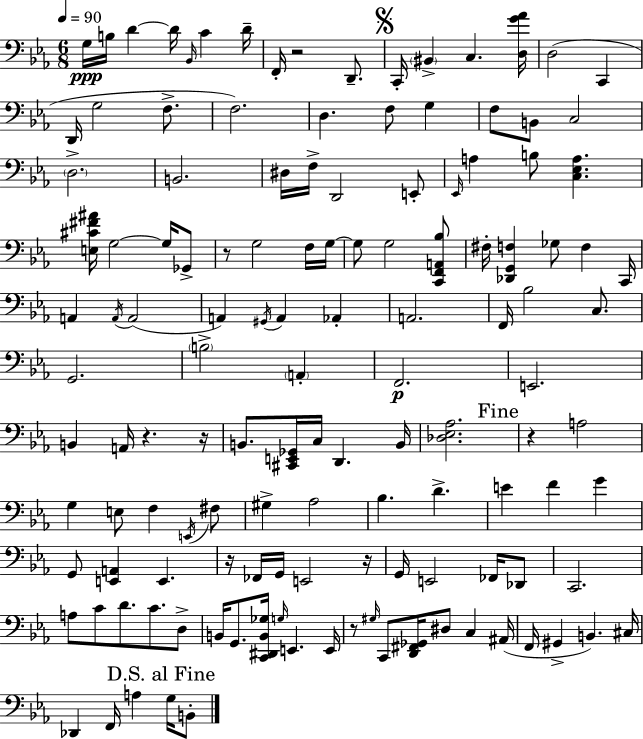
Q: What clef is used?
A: bass